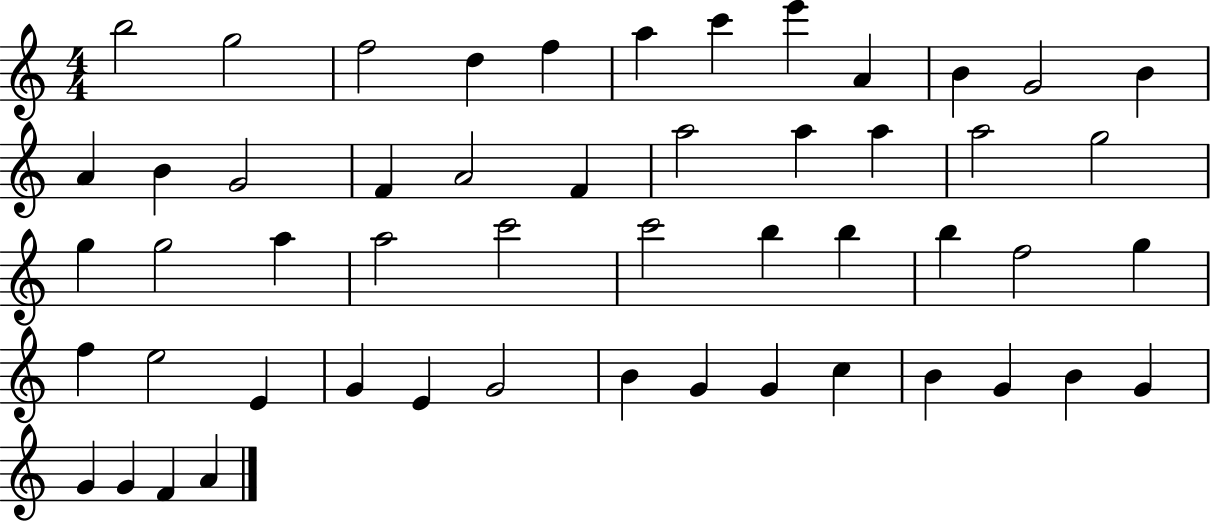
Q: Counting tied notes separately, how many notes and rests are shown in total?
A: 52